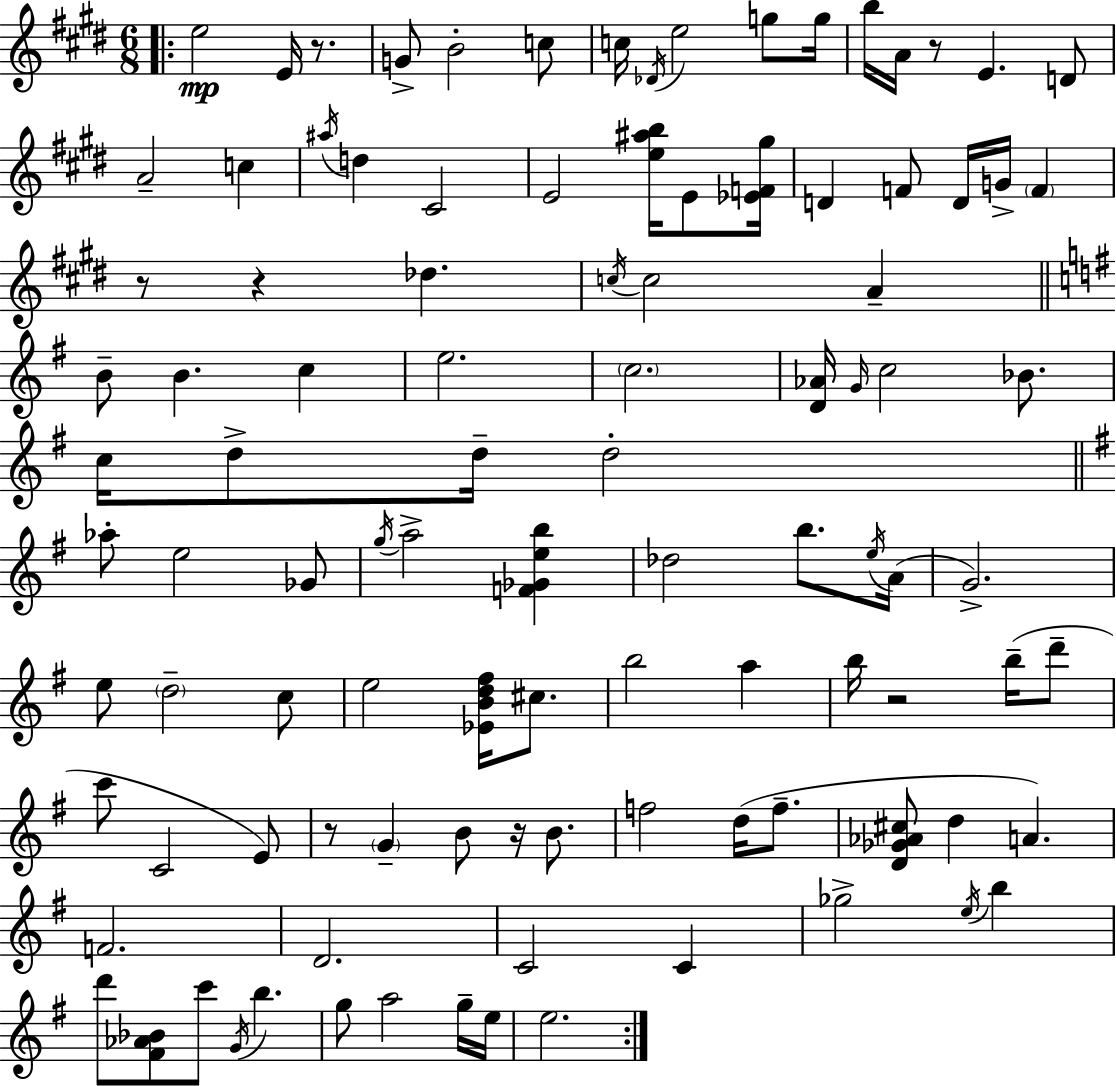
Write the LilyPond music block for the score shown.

{
  \clef treble
  \numericTimeSignature
  \time 6/8
  \key e \major
  \repeat volta 2 { \bar ".|:" e''2\mp e'16 r8. | g'8-> b'2-. c''8 | c''16 \acciaccatura { des'16 } e''2 g''8 g''16 | b''16 a'16 r8 e'4. d'8 | \break a'2-- c''4 | \acciaccatura { ais''16 } d''4 cis'2 | e'2 <e'' ais'' b''>16 e'8 <ees' f' gis''>16 | d'4 f'8 d'16 g'16-> \parenthesize f'4 | \break r8 r4 des''4. | \acciaccatura { c''16 } c''2 a'4-- | \bar "||" \break \key g \major b'8-- b'4. c''4 | e''2. | \parenthesize c''2. | <d' aes'>16 \grace { g'16 } c''2 bes'8. | \break c''16 d''8-> d''16-- d''2-. | \bar "||" \break \key e \minor aes''8-. e''2 ges'8 | \acciaccatura { g''16 } a''2-> <f' ges' e'' b''>4 | des''2 b''8. \acciaccatura { e''16 }( a'16 | g'2.->) | \break e''8 \parenthesize d''2-- c''8 | e''2 <ees' b' d'' fis''>16 cis''8. | b''2 a''4 | b''16 r2 b''16--( d'''8-- | \break c'''8 c'2 e'8) | r8 \parenthesize g'4-- b'8 r16 b'8. | f''2 d''16( f''8.-- | <d' ges' aes' cis''>8 d''4 a'4.) | \break f'2. | d'2. | c'2 c'4 | ges''2-> \acciaccatura { e''16 } b''4 | \break d'''8 <fis' aes' bes'>8 c'''8 \acciaccatura { g'16 } b''4. | g''8 a''2 g''16-- e''16 | e''2. | }
}